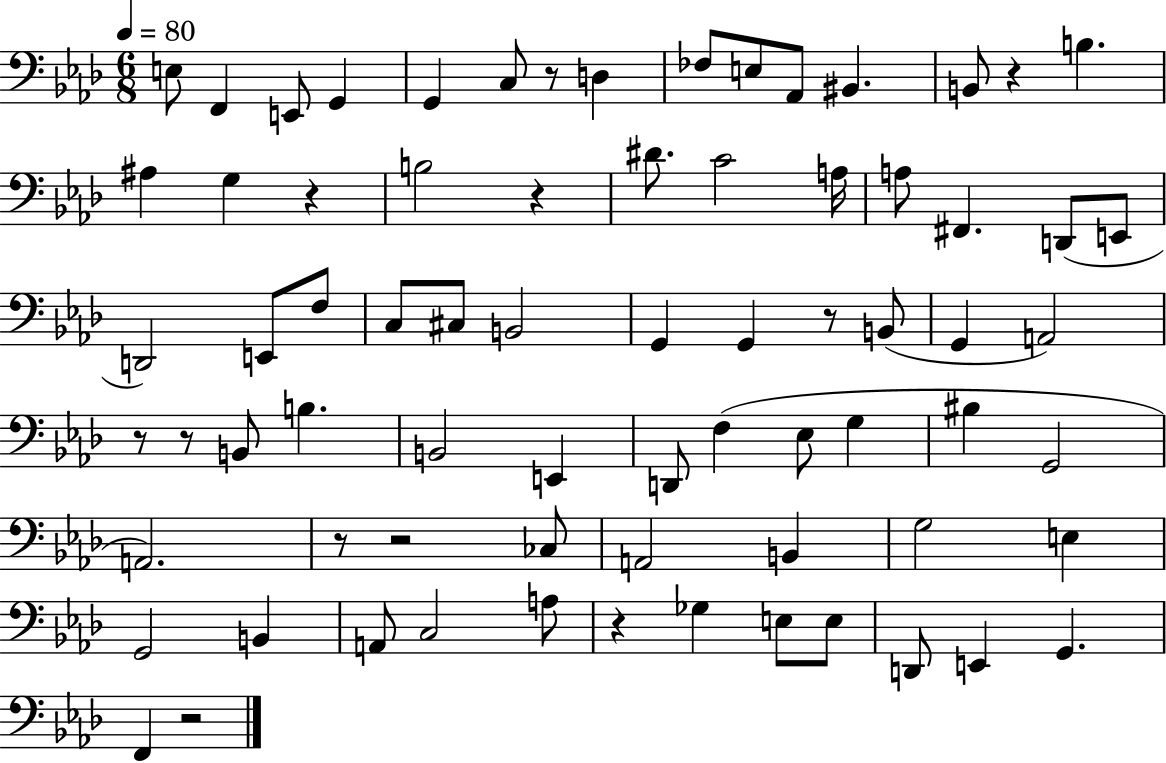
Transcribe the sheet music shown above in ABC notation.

X:1
T:
M:6/8
L:1/8
Q:1/4=80
K:Ab clef=bass
=E, F,,2 =E,, G,,2 | G,,2 C, z =D,2 | _F, =E, A,, ^B,,3 | =B,, z2 =B,3 |
^A,2 G,2 z2 | =B,4 z2 | ^D3/2 C4 =A,/2 | =A, ^F,,3 (=D,, =E,, |
=D,,4) =E,, F, | C, ^C, =B,,4 | G,,2 G,,2 z (=B,, | G,,2 =A,,4) |
z z =B,, =B,3 | =B,,4 =E,,2 | =D,, (F,2 E, G,2 | ^B,2 G,,4 |
=A,,6) | z z4 _C, | =A,,4 =B,,2 | G,4 =E,2 |
G,,4 =B,,2 | =A,, C,4 =A, | z2 _G,2 =E, =E, | =D,, =E,,2 G,,3 |
F,,2 z4 |]